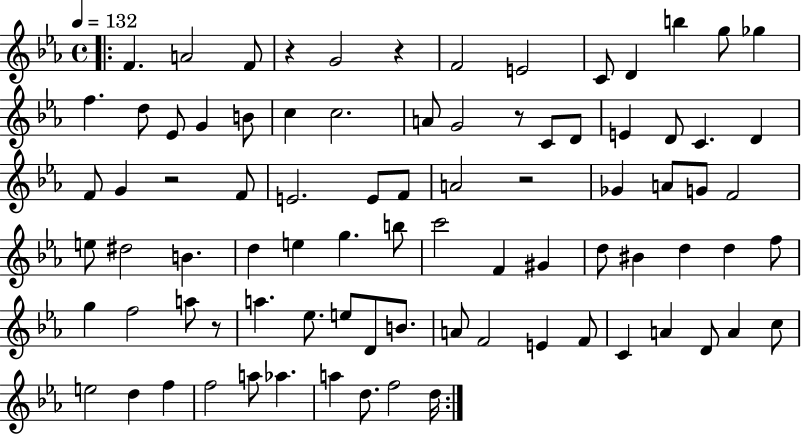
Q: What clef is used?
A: treble